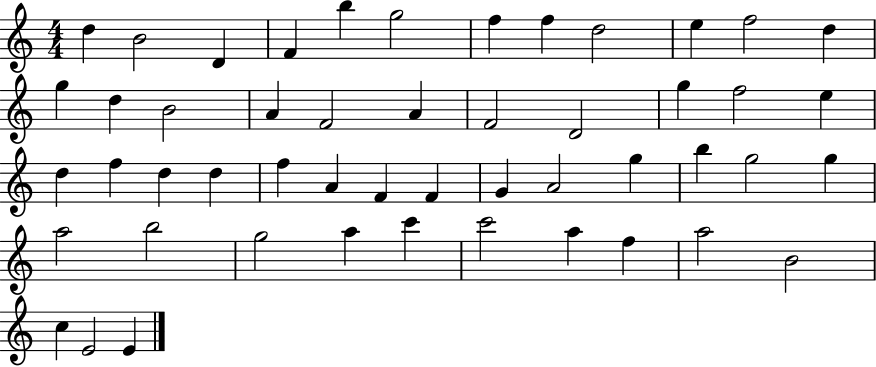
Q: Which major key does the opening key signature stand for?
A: C major